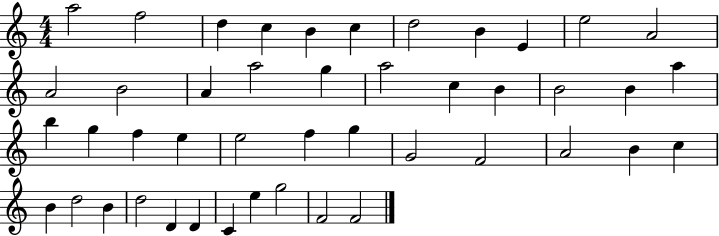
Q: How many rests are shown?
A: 0